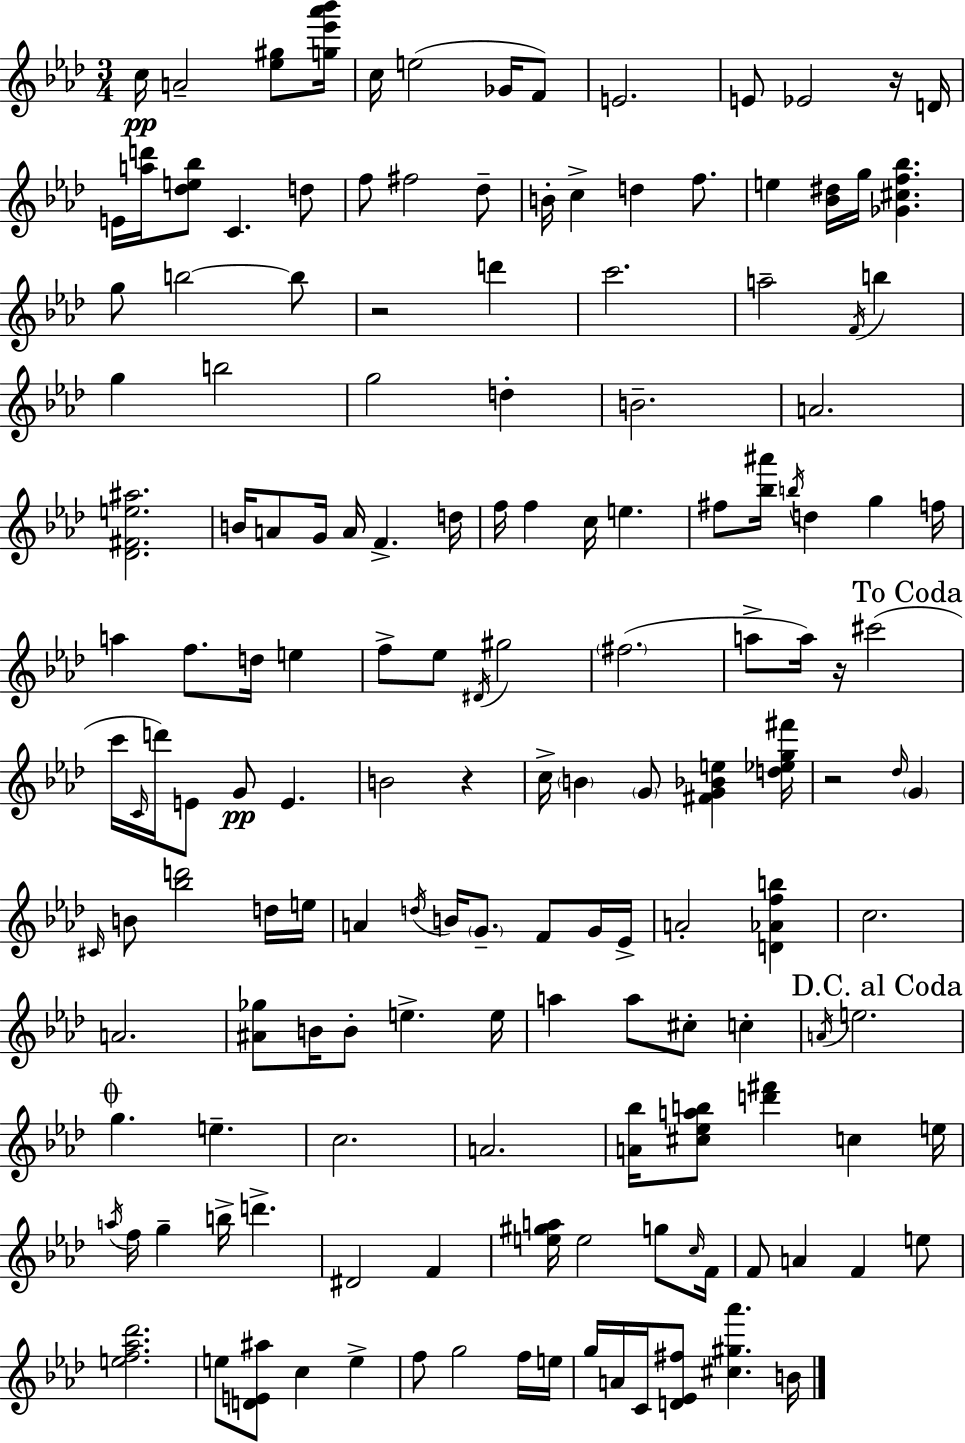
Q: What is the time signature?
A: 3/4